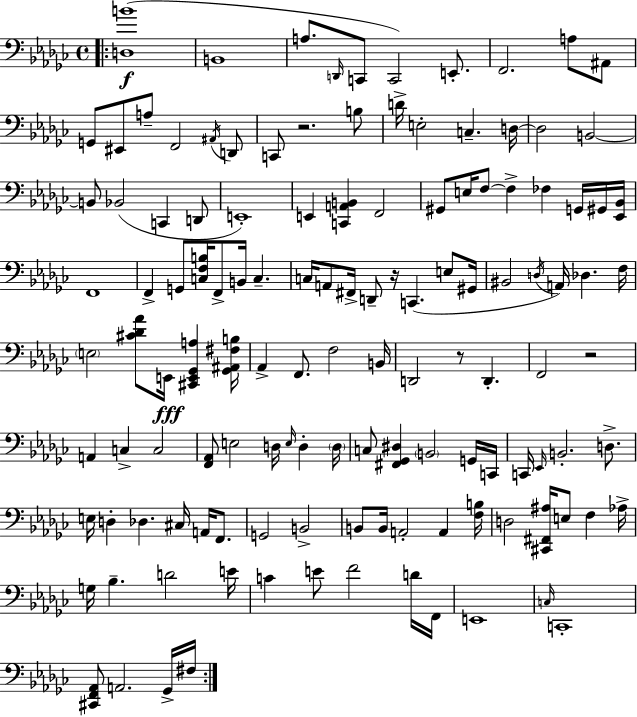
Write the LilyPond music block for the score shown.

{
  \clef bass
  \time 4/4
  \defaultTimeSignature
  \key ees \minor
  \repeat volta 2 { \bar ".|:" <d b'>1(\f | b,1 | a8. \grace { d,16 } c,8 c,2) e,8.-. | f,2. a8 ais,8 | \break g,8 eis,8 a8-- f,2 \acciaccatura { ais,16 } d,8 | c,8 r2. b8 | d'16-> e2-. c4.-- d16~ | d2 b,2~ | \break b,8 bes,2( c,4 d,8 | e,1-.) | e,4 <c, a, b,>4 f,2 | gis,8 e16 f8~ f4-> fes4 g,16 gis,16 <ees, bes,>16 | \break f,1 | f,4-> g,8 <c f b>16 f,8-> b,16 c4.-- | c16 a,8 fis,16-> d,8-- r16 c,4.( e8 gis,16 | bis,2 \acciaccatura { d16 } a,16) des4. f16 | \break \parenthesize e2 <cis' des' aes'>8 e,16\fff <cis, e, ges, a>4 <ges, ais, fis b>16 | aes,4-> f,8. f2 b,16 | d,2 r8 d,4.-. | f,2 r2 | \break a,4 c4-> c2 | <f, aes,>8 e2 d16 \grace { e16 } d4-. \parenthesize d16 | c8 <fis, ges, dis>4 \parenthesize b,2 g,16 c,16 | c,16 \grace { ees,16 } b,2.-. d8.-> | \break e16 d4-. des4. cis16 a,16 f,8. | g,2 b,2-> | b,8 b,16 a,2-. a,4 <f b>16 | d2 <cis, fis, ais>16 e8 f4 aes16-> | \break g16 bes4.-- d'2 e'16 | c'4 e'8 f'2 d'16 f,16 | e,1 | \grace { c16 } c,1-. | \break <cis, f, aes,>8 a,2. ges,16-> fis16 | }
}